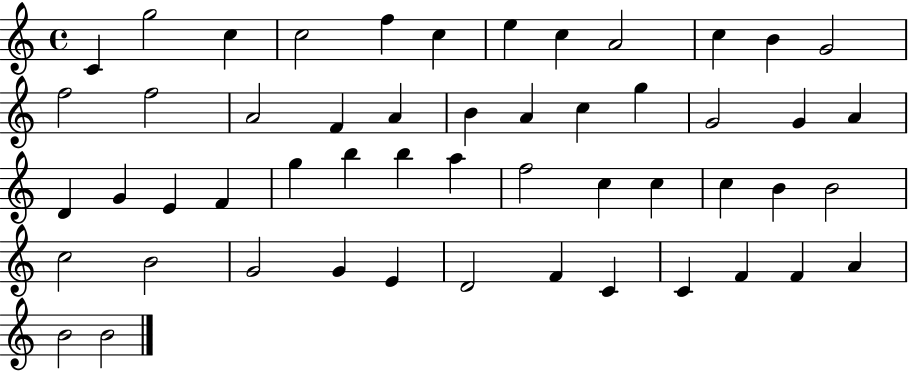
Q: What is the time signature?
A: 4/4